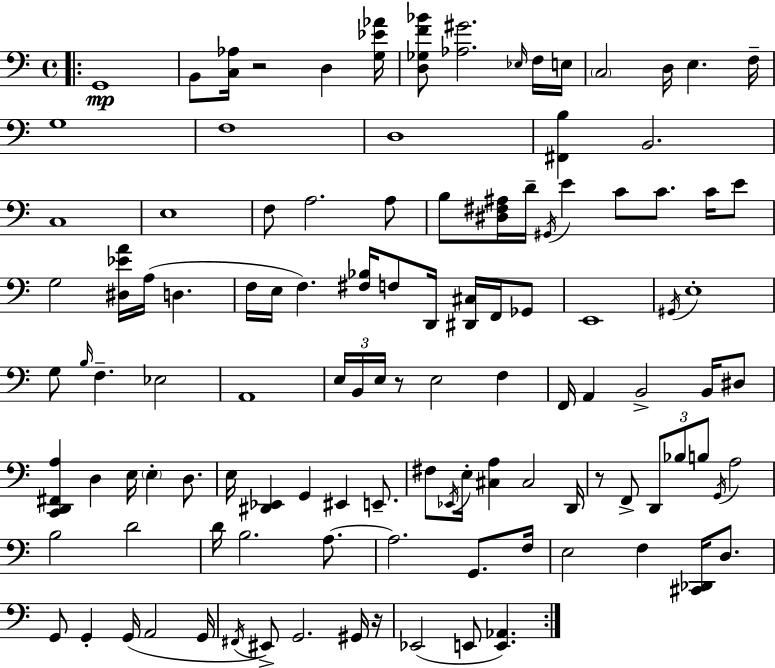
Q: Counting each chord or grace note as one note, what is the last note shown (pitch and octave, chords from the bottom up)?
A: [E2,Ab2]